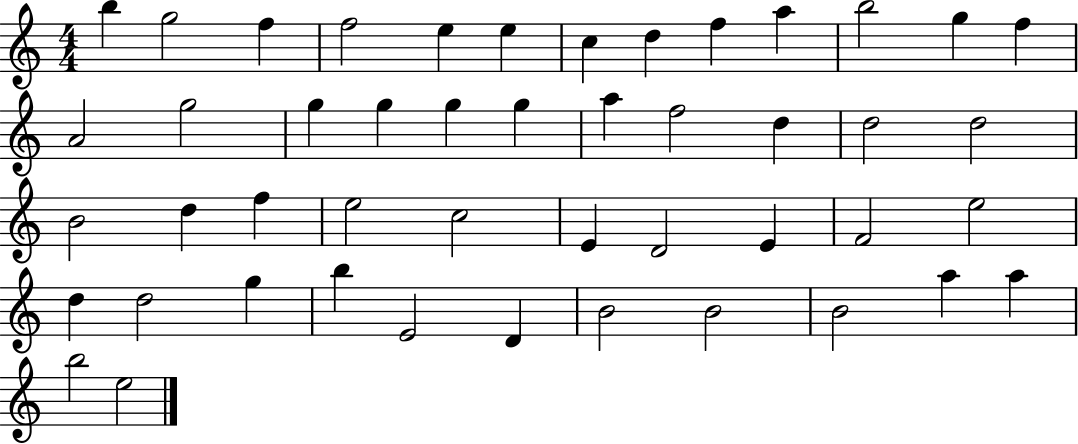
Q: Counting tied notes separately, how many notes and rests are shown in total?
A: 47